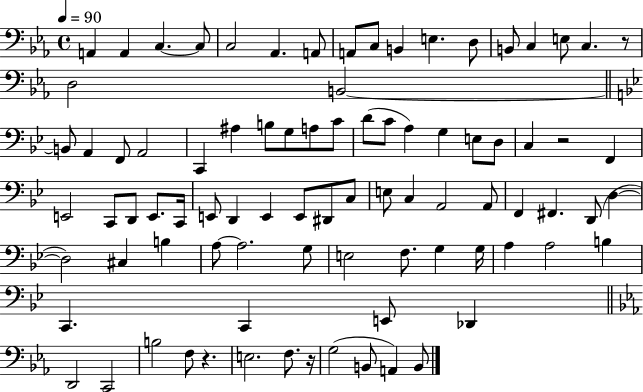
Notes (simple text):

A2/q A2/q C3/q. C3/e C3/h Ab2/q. A2/e A2/e C3/e B2/q E3/q. D3/e B2/e C3/q E3/e C3/q. R/e D3/h B2/h B2/e A2/q F2/e A2/h C2/q A#3/q B3/e G3/e A3/e C4/e D4/e C4/e A3/q G3/q E3/e D3/e C3/q R/h F2/q E2/h C2/e D2/e E2/e. C2/s E2/e D2/q E2/q E2/e D#2/e C3/e E3/e C3/q A2/h A2/e F2/q F#2/q. D2/e D3/q D3/h C#3/q B3/q A3/e A3/h. G3/e E3/h F3/e. G3/q G3/s A3/q A3/h B3/q C2/q. C2/q E2/e Db2/q D2/h C2/h B3/h F3/e R/q. E3/h. F3/e. R/s G3/h B2/e A2/q B2/e